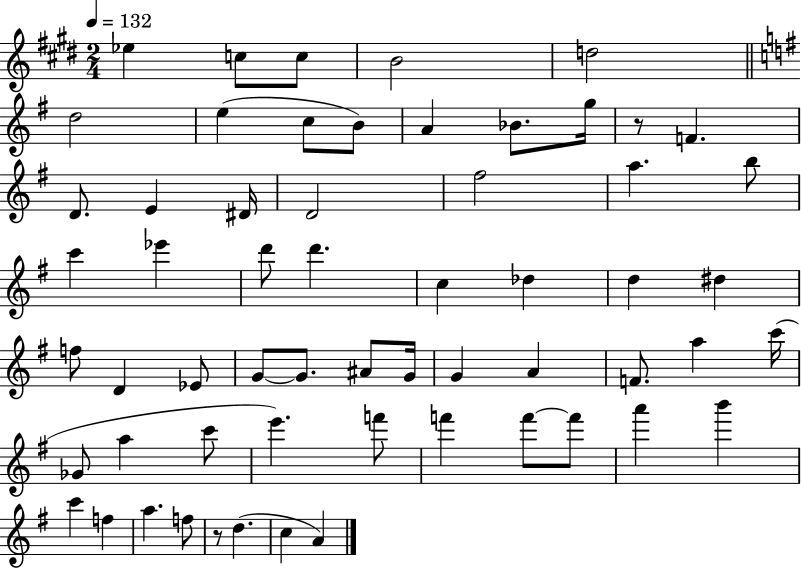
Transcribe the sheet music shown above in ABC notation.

X:1
T:
M:2/4
L:1/8
Q:1/4=132
K:E
_e2 =c =c | B4 | =d4 ||
K:G
d4 | (e2 c B) | A2 _B3/2 g/2 | z =F3 |
D3/2 E2 ^D/2 | D4 | f4 | a3 b |
c'2 _e'2 | d' d'3 | c2 _d2 | d2 ^d2 |
=f D2 _E | G- G3/2 ^A G/2 | G2 A2 | =F3/2 a2 (c'/2 |
_G a2 c' | e'3) =f' | =f'2 =f'- =f' | a'2 b'2 |
c'2 =f2 | a3 =f | z (d3 | c2 A2) |]